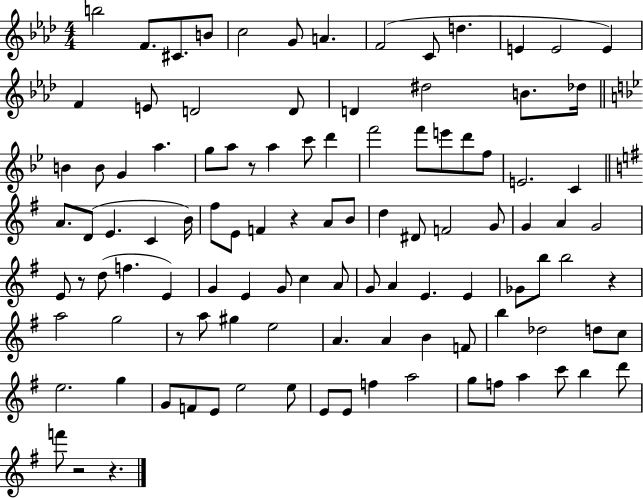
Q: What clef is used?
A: treble